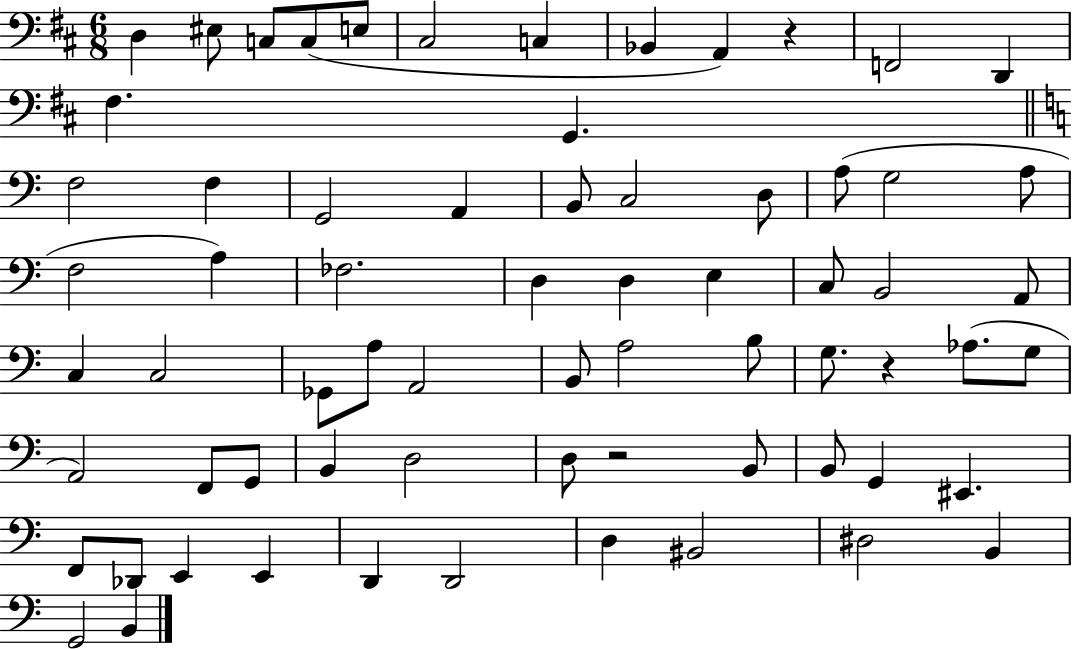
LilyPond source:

{
  \clef bass
  \numericTimeSignature
  \time 6/8
  \key d \major
  d4 eis8 c8 c8( e8 | cis2 c4 | bes,4 a,4) r4 | f,2 d,4 | \break fis4. g,4. | \bar "||" \break \key c \major f2 f4 | g,2 a,4 | b,8 c2 d8 | a8( g2 a8 | \break f2 a4) | fes2. | d4 d4 e4 | c8 b,2 a,8 | \break c4 c2 | ges,8 a8 a,2 | b,8 a2 b8 | g8. r4 aes8.( g8 | \break a,2) f,8 g,8 | b,4 d2 | d8 r2 b,8 | b,8 g,4 eis,4. | \break f,8 des,8 e,4 e,4 | d,4 d,2 | d4 bis,2 | dis2 b,4 | \break g,2 b,4 | \bar "|."
}